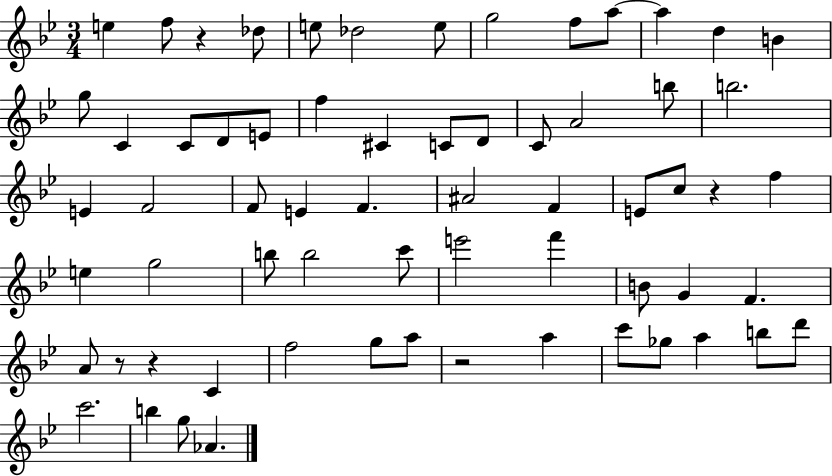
X:1
T:
M:3/4
L:1/8
K:Bb
=e2 f z2 _d | =e _d4 =e | g4 f a- | a2 d2 =B2 |
g C2 C D =E | f2 ^C2 =C D | C A4 =b | =b6 |
=E2 F4 | F =E2 F3 | ^A4 F2 | =E c z2 f2 |
=e2 g4 | =b =b4 c' | =e'4 f'2 | =B G2 F3 |
A z z2 C2 | f4 g a | z4 a2 | c' _g a2 =b d' |
c'6 | =b2 g _A3 |]